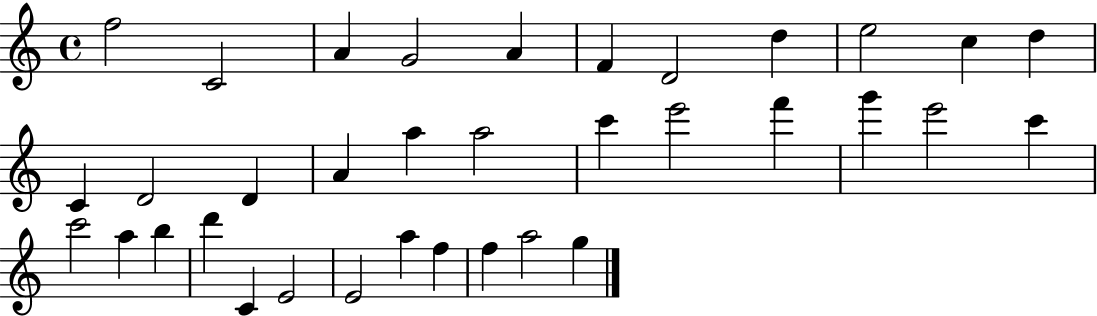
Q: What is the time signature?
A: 4/4